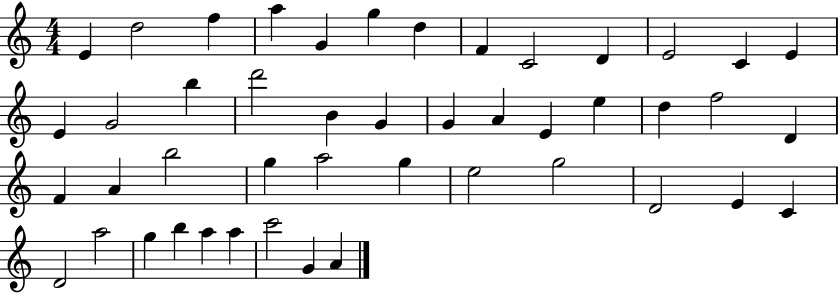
{
  \clef treble
  \numericTimeSignature
  \time 4/4
  \key c \major
  e'4 d''2 f''4 | a''4 g'4 g''4 d''4 | f'4 c'2 d'4 | e'2 c'4 e'4 | \break e'4 g'2 b''4 | d'''2 b'4 g'4 | g'4 a'4 e'4 e''4 | d''4 f''2 d'4 | \break f'4 a'4 b''2 | g''4 a''2 g''4 | e''2 g''2 | d'2 e'4 c'4 | \break d'2 a''2 | g''4 b''4 a''4 a''4 | c'''2 g'4 a'4 | \bar "|."
}